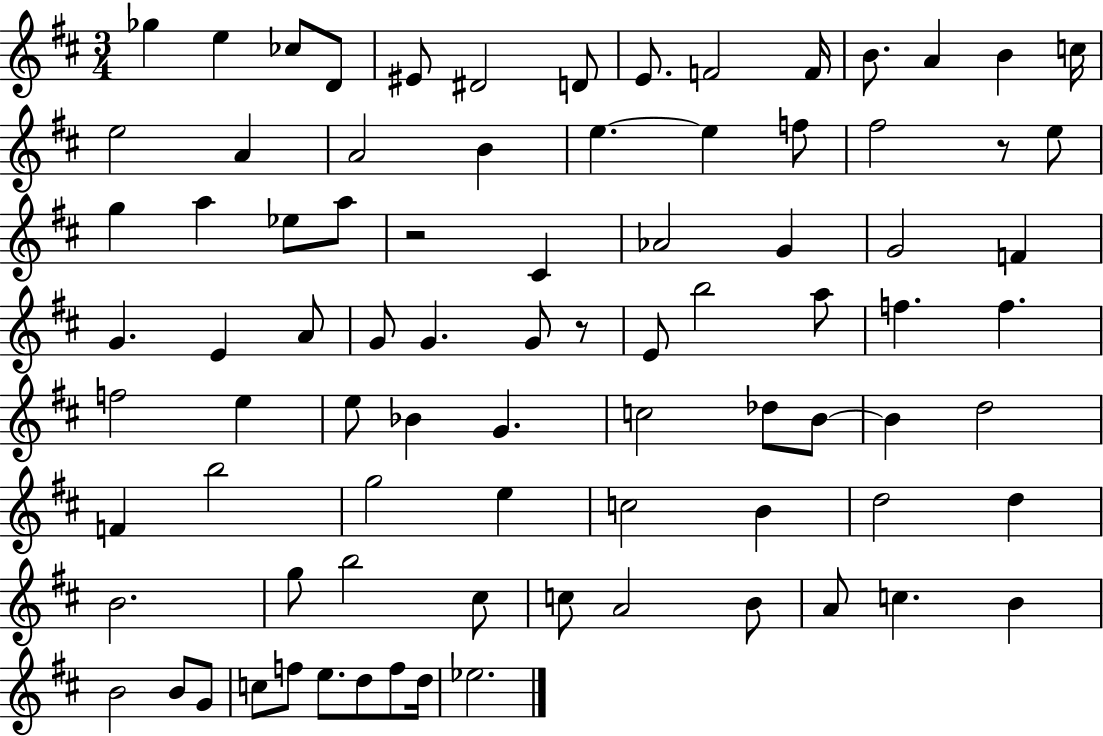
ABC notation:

X:1
T:
M:3/4
L:1/8
K:D
_g2 e2 _c D | ^E ^D4 =D | E3/2 =F4 =F/2 | B3/2 A2 B2 =c/2 |
e4 A2 | A4 B2 | e3- e2 =f | f4 z e |
g2 a2 _e a | z4 C2 | _A4 G2 | G4 =F2 |
G3 E2 A | G G3 G z | E b4 a | =f3 =f3 |
=f4 e2 | e _B2 G3 | =c4 _d B- | B2 d4 |
=F2 b4 | g4 e2 | =c4 B2 | d4 d2 |
B6 | g b4 c | =c A4 B | A =c3 B2 |
B4 B G | =c =f e3/2 d =f d/2 | _e6 |]